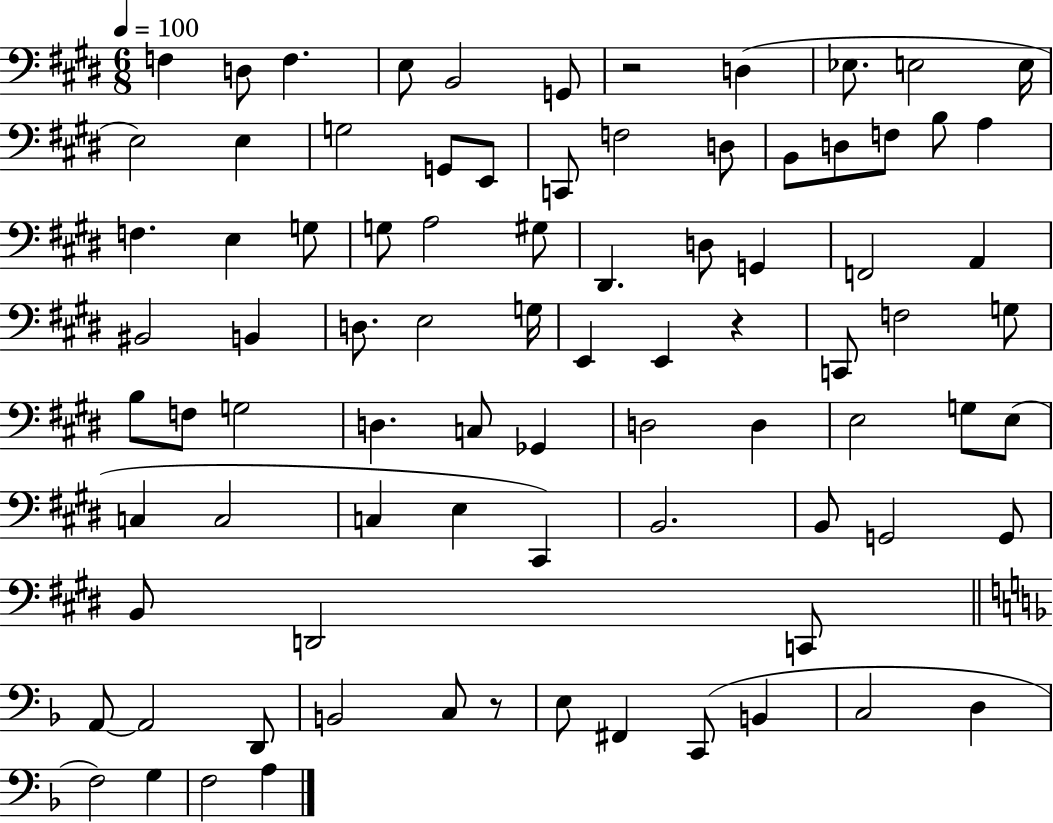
X:1
T:
M:6/8
L:1/8
Q:1/4=100
K:E clef=bass
=F,2 =D, =F,3 | E, B,,4 =G,, | z4 (=D,2 | _E,3/2 =E,4 =E,/2 |
E,4) E,2 | =G,4 =G,, E,, | =C,, =F,4 =D, | B,, =D, =F, B, A,2 |
=F,3 E,2 =G, | =G, A,4 ^G, | D,,3 =D, =G,,2 | =F,,4 A,,2 |
^B,,4 =B,,2 | =D,3/2 E,4 =G,/2 | E,,2 E,,2 z2 | =C,, =F,4 =G, |
B, =F, =G,4 | =D,3 =C, _G,,2 | =D,4 =D,2 | E,4 =G, (E, |
=C,2 =C,4 | =C,2 E,2 ^C,,2) | B,,6 | B,, =G,,4 =G,, |
B,, =D,,4 =C,, ||
K:F clef=bass
A,,- A,,4 D,, | =B,,4 C, z | E, ^F,,2 (C,, =B,,2 | C,4 D,2 |
F,4) G,2 | F,4 A,2 |]